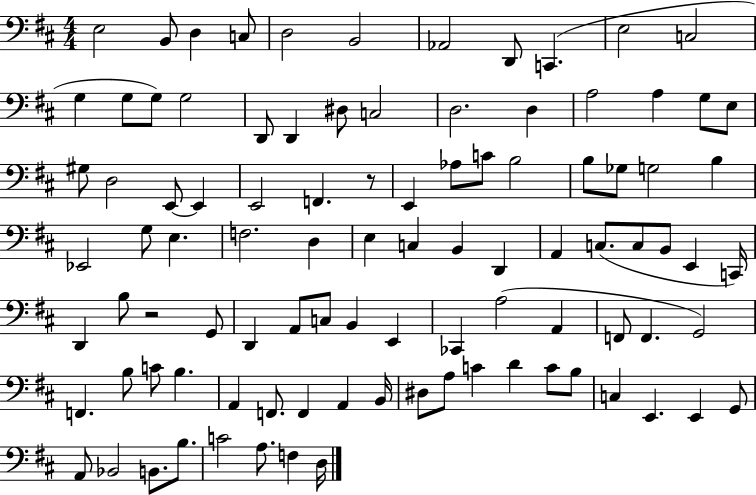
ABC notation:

X:1
T:
M:4/4
L:1/8
K:D clef=bass
E,4 B,, D,2 =C, | D,4 B,,4 | _A,,4 D,, (=C,,3 | E,4 =C,4 |
G,2 G, G,) G,4 | D,, D,,2 ^D, =C,4 | D,6 D,2 | A,4 A,2 G, E, |
^G, D,4 E,,- E,,2 | E,,4 =F,,3 z | E,,2 _A, =C B,4 | B, _G, =G,4 B,2 |
_E,,4 G, =E,3 | =F,6 D,2 | E,2 =C,2 B,,2 D,,2 | A,,2 (=C,3/2 =C, B,, E,,2 =C,,/2) |
D,,2 B, z4 G,, | D,,2 A,, =C, B,,2 E,,2 | _C,,2 (A,4 A,,2 | =F,, =F,,3 G,,4) |
=F,,3 B, =C B,3 | A,,2 =F,,3/2 =F,,2 A,,2 B,,/2 | ^D, A, =C2 =D2 =C B, | =C,2 E,,3 E,,2 G,, |
A,, _B,,4 =B,,3/2 =B,3/2 | =C4 A,3/2 =F,2 D,/2 |]